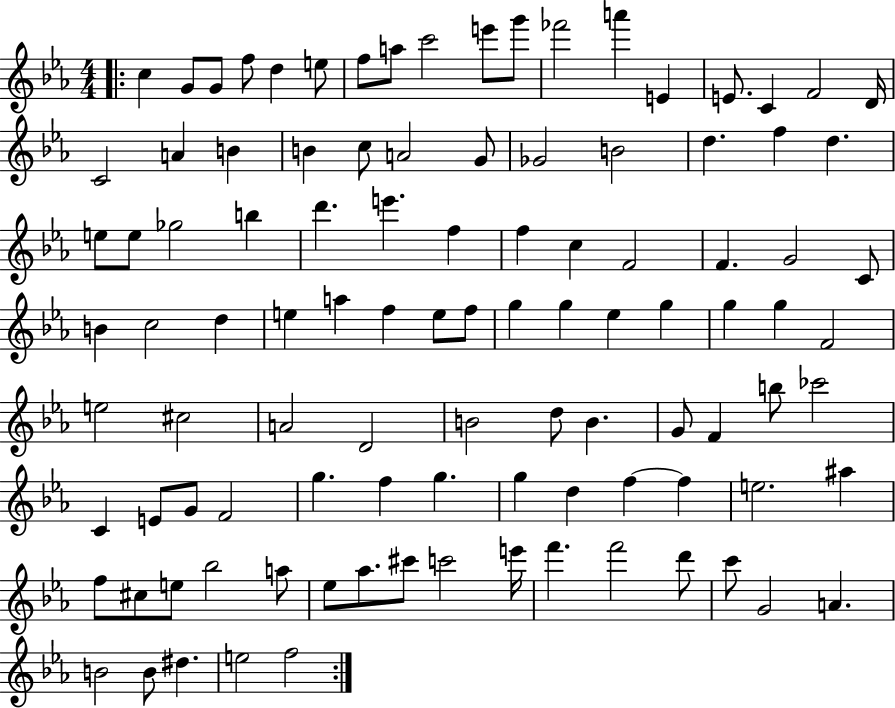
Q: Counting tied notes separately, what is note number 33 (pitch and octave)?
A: Gb5